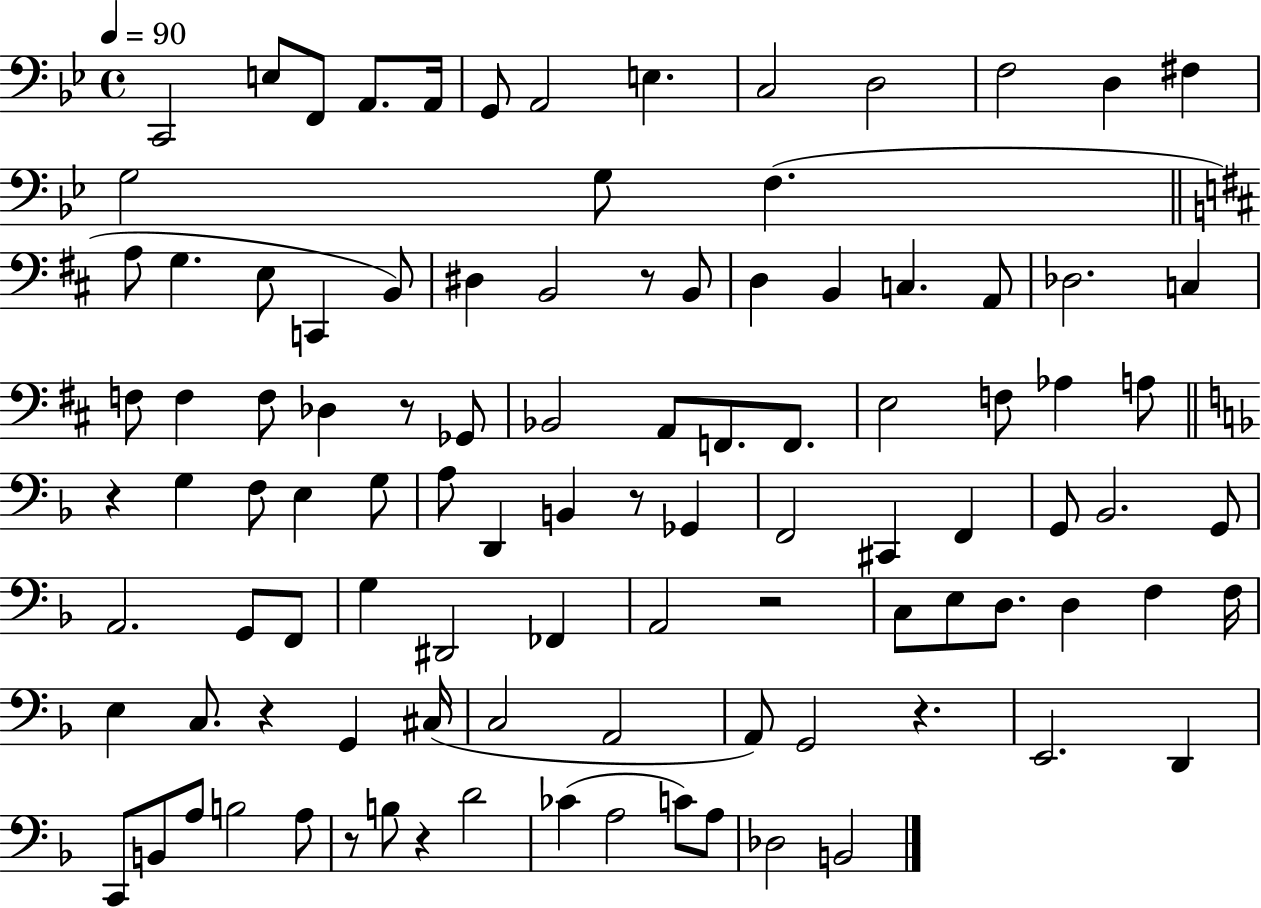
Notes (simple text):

C2/h E3/e F2/e A2/e. A2/s G2/e A2/h E3/q. C3/h D3/h F3/h D3/q F#3/q G3/h G3/e F3/q. A3/e G3/q. E3/e C2/q B2/e D#3/q B2/h R/e B2/e D3/q B2/q C3/q. A2/e Db3/h. C3/q F3/e F3/q F3/e Db3/q R/e Gb2/e Bb2/h A2/e F2/e. F2/e. E3/h F3/e Ab3/q A3/e R/q G3/q F3/e E3/q G3/e A3/e D2/q B2/q R/e Gb2/q F2/h C#2/q F2/q G2/e Bb2/h. G2/e A2/h. G2/e F2/e G3/q D#2/h Fb2/q A2/h R/h C3/e E3/e D3/e. D3/q F3/q F3/s E3/q C3/e. R/q G2/q C#3/s C3/h A2/h A2/e G2/h R/q. E2/h. D2/q C2/e B2/e A3/e B3/h A3/e R/e B3/e R/q D4/h Cb4/q A3/h C4/e A3/e Db3/h B2/h